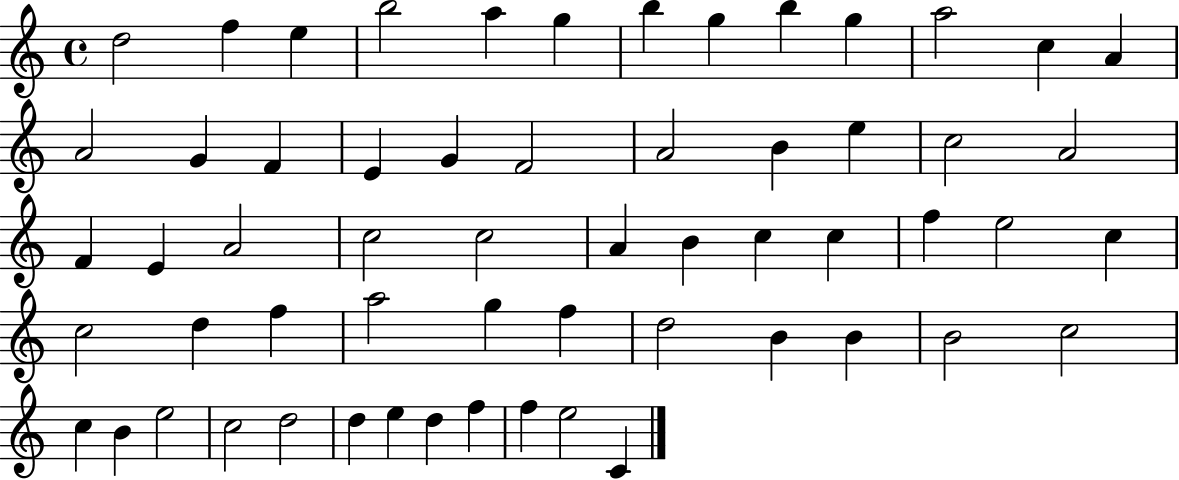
{
  \clef treble
  \time 4/4
  \defaultTimeSignature
  \key c \major
  d''2 f''4 e''4 | b''2 a''4 g''4 | b''4 g''4 b''4 g''4 | a''2 c''4 a'4 | \break a'2 g'4 f'4 | e'4 g'4 f'2 | a'2 b'4 e''4 | c''2 a'2 | \break f'4 e'4 a'2 | c''2 c''2 | a'4 b'4 c''4 c''4 | f''4 e''2 c''4 | \break c''2 d''4 f''4 | a''2 g''4 f''4 | d''2 b'4 b'4 | b'2 c''2 | \break c''4 b'4 e''2 | c''2 d''2 | d''4 e''4 d''4 f''4 | f''4 e''2 c'4 | \break \bar "|."
}